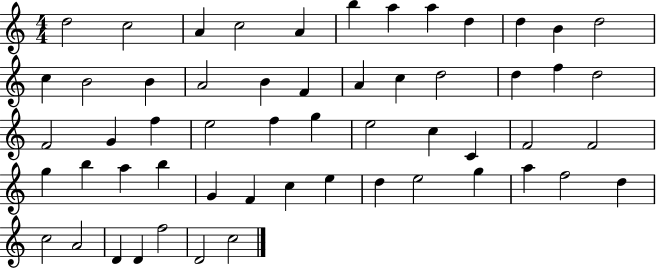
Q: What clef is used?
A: treble